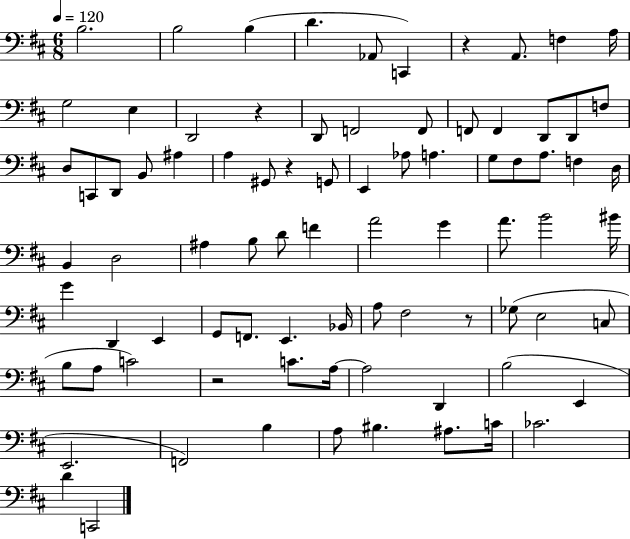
B3/h. B3/h B3/q D4/q. Ab2/e C2/q R/q A2/e. F3/q A3/s G3/h E3/q D2/h R/q D2/e F2/h F2/e F2/e F2/q D2/e D2/e F3/e D3/e C2/e D2/e B2/e A#3/q A3/q G#2/e R/q G2/e E2/q Ab3/e A3/q. G3/e F#3/e A3/e. F3/q D3/s B2/q D3/h A#3/q B3/e D4/e F4/q A4/h G4/q A4/e. B4/h B#4/s G4/q D2/q E2/q G2/e F2/e. E2/q. Bb2/s A3/e F#3/h R/e Gb3/e E3/h C3/e B3/e A3/e C4/h R/h C4/e. A3/s A3/h D2/q B3/h E2/q E2/h. F2/h B3/q A3/e B#3/q. A#3/e. C4/s Cb4/h. D4/q C2/h